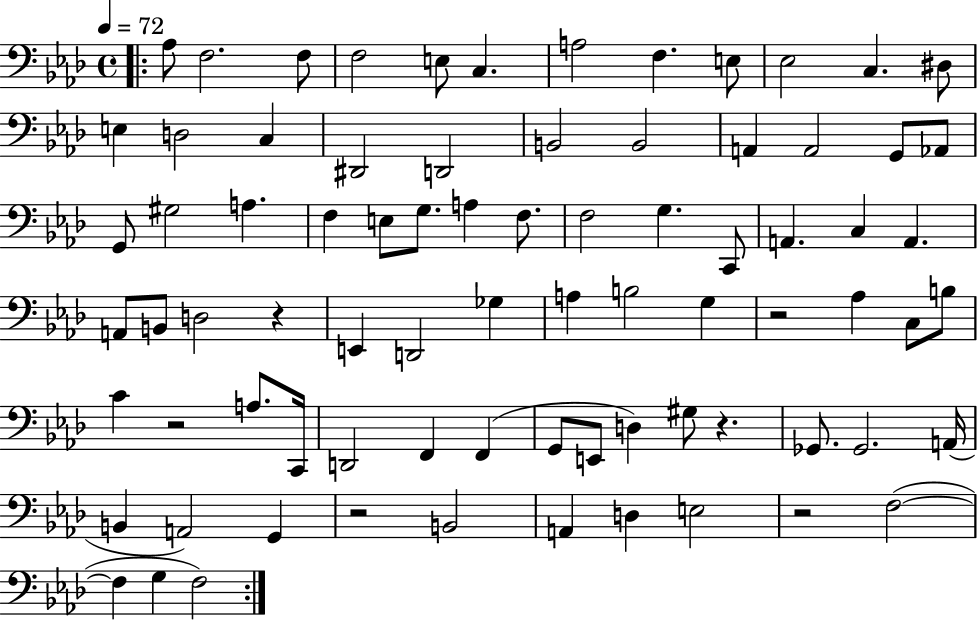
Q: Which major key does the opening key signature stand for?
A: Ab major